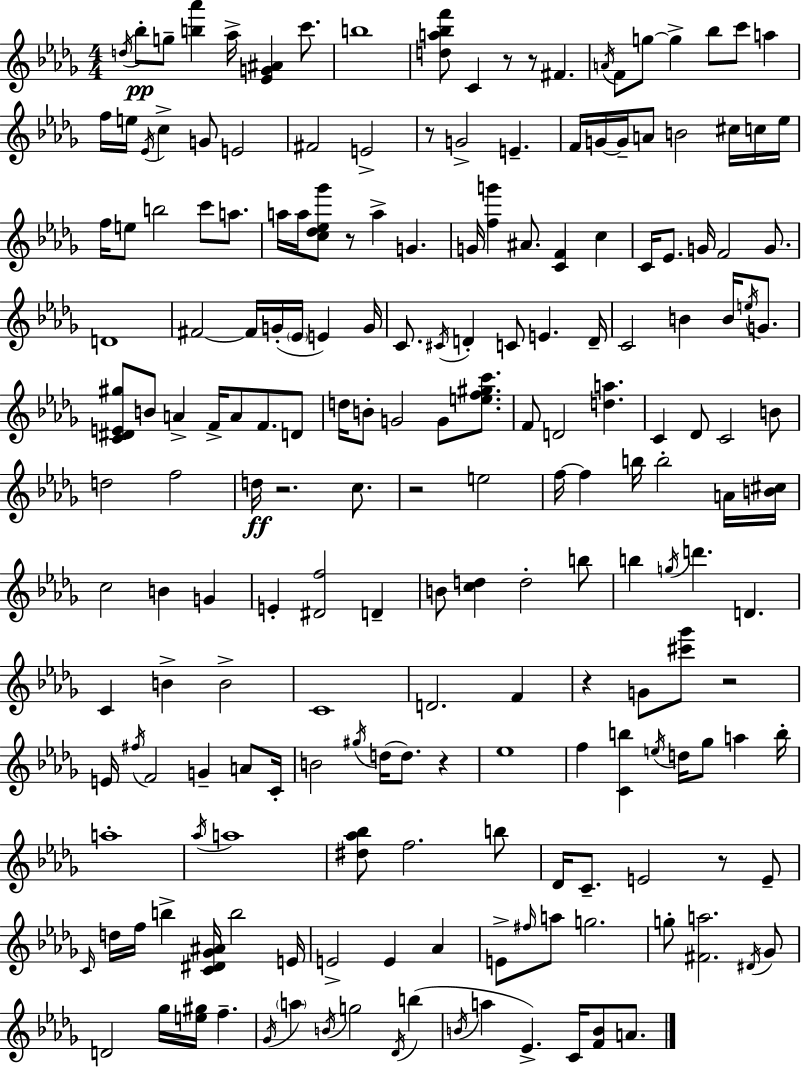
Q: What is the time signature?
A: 4/4